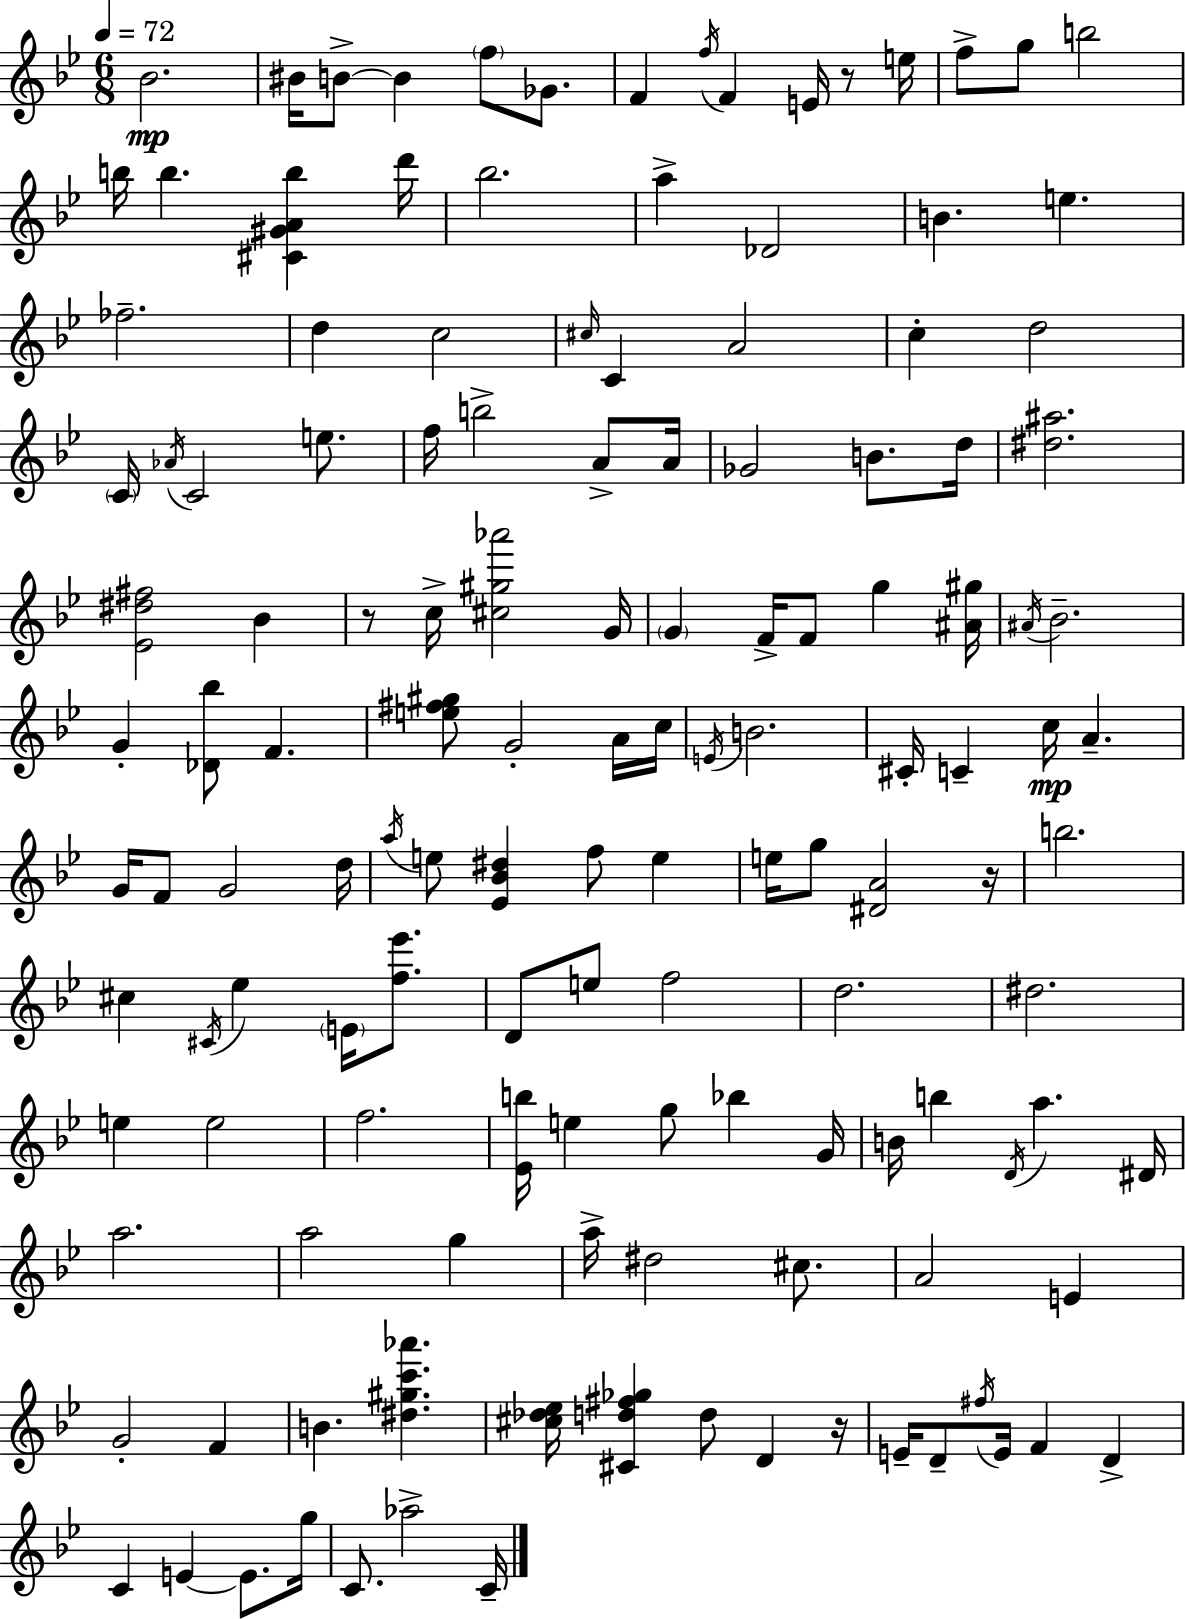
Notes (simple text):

Bb4/h. B#4/s B4/e B4/q F5/e Gb4/e. F4/q {F5/s} F4/q E4/s R/e E5/s F5/e G5/e B5/h B5/s B5/q. [C#4,G#4,A4,B5]/q D6/s Bb5/h. A5/q Db4/h B4/q. E5/q. Fb5/h. D5/q C5/h {C#5/s} C4/q A4/h C5/q D5/h C4/s {Ab4/s} C4/h E5/e. F5/s B5/h A4/e A4/s Gb4/h B4/e. D5/s [D#5,A#5]/h. [Eb4,D#5,F#5]/h Bb4/q R/e C5/s [C#5,G#5,Ab6]/h G4/s G4/q F4/s F4/e G5/q [A#4,G#5]/s {A#4/s} Bb4/h. G4/q [Db4,Bb5]/e F4/q. [E5,F#5,G#5]/e G4/h A4/s C5/s {E4/s} B4/h. C#4/s C4/q C5/s A4/q. G4/s F4/e G4/h D5/s {A5/s} E5/e [Eb4,Bb4,D#5]/q F5/e E5/q E5/s G5/e [D#4,A4]/h R/s B5/h. C#5/q {C#4/s} Eb5/q E4/s [F5,Eb6]/e. D4/e E5/e F5/h D5/h. D#5/h. E5/q E5/h F5/h. [Eb4,B5]/s E5/q G5/e Bb5/q G4/s B4/s B5/q {D4/s} A5/q. D#4/s A5/h. A5/h G5/q A5/s D#5/h C#5/e. A4/h E4/q G4/h F4/q B4/q. [D#5,G#5,C6,Ab6]/q. [C#5,Db5,Eb5]/s [C#4,D5,F#5,Gb5]/q D5/e D4/q R/s E4/s D4/e {F#5/s} E4/s F4/q D4/q C4/q E4/q E4/e. G5/s C4/e. Ab5/h C4/s